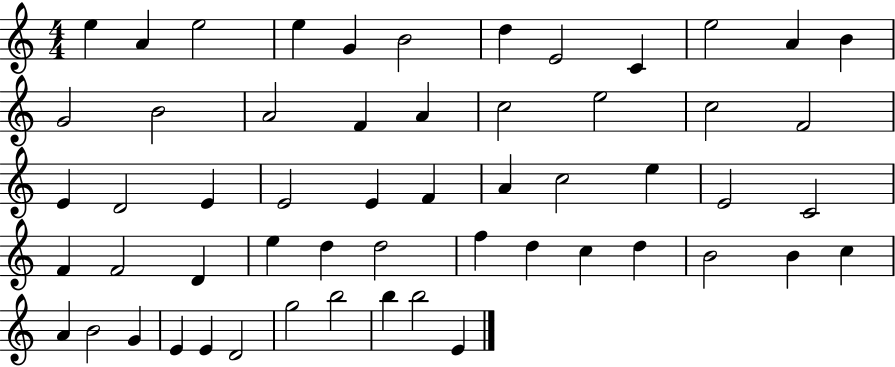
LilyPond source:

{
  \clef treble
  \numericTimeSignature
  \time 4/4
  \key c \major
  e''4 a'4 e''2 | e''4 g'4 b'2 | d''4 e'2 c'4 | e''2 a'4 b'4 | \break g'2 b'2 | a'2 f'4 a'4 | c''2 e''2 | c''2 f'2 | \break e'4 d'2 e'4 | e'2 e'4 f'4 | a'4 c''2 e''4 | e'2 c'2 | \break f'4 f'2 d'4 | e''4 d''4 d''2 | f''4 d''4 c''4 d''4 | b'2 b'4 c''4 | \break a'4 b'2 g'4 | e'4 e'4 d'2 | g''2 b''2 | b''4 b''2 e'4 | \break \bar "|."
}